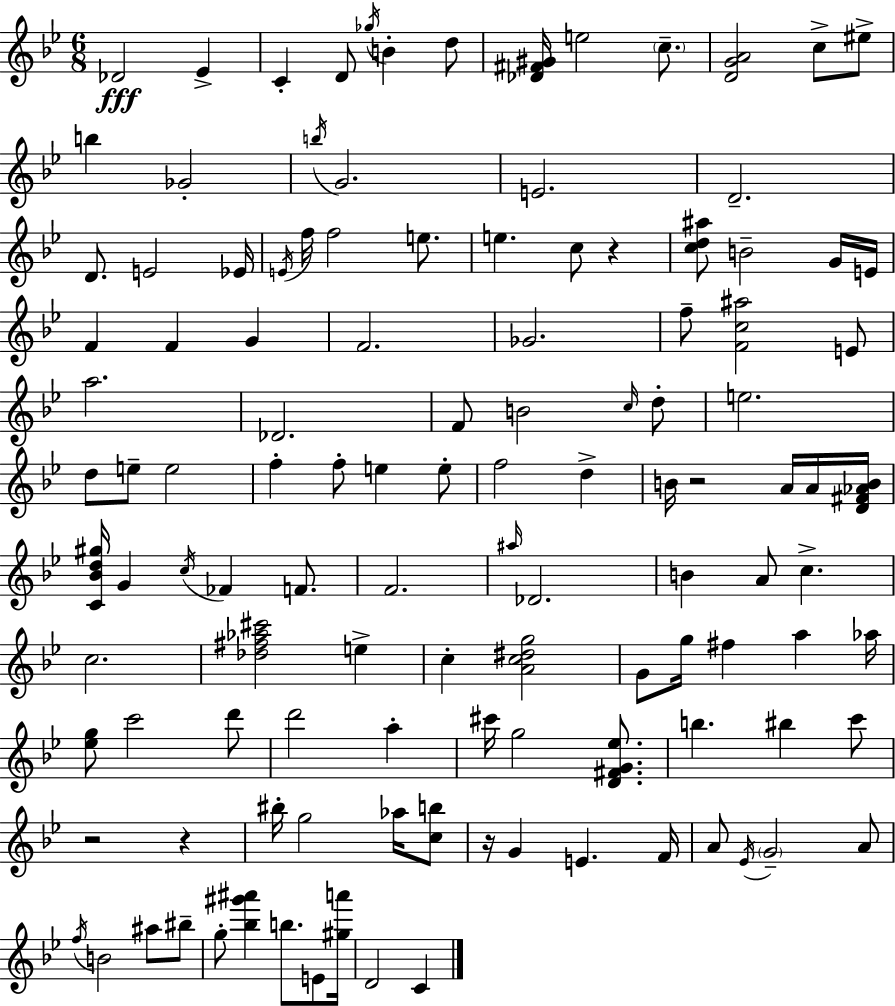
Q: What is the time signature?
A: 6/8